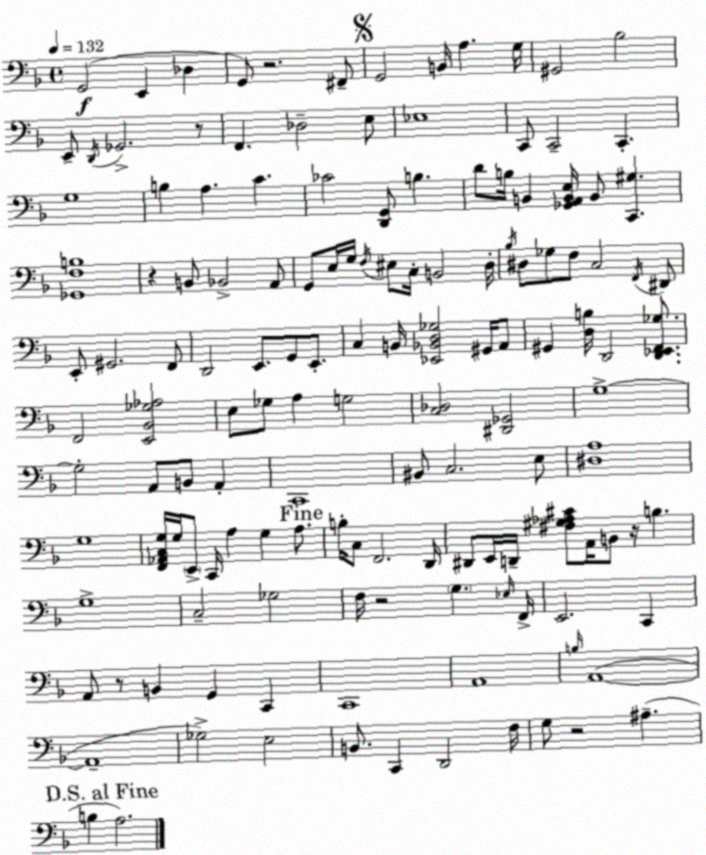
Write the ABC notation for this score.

X:1
T:
M:C
L:1/8
Q:1/4=132
K:F clef=bass
(!f!G,,4 E,,2 _D,2 | G,,) z6 !tenuto!^F,, !segno!| G,,4 =B,,/2 A,3 G,/2 | ^G,,4 B,4 |
!tenuto!E,, {/D,,/2} !accent!_G,,6 z | F,,3 !tenuto!_D,4 E, | _E,8 | C,, !tenuto!C,,4 .C,,3 |
G,8 | =B,2 A,3 C3 | _C4 [D,,G,,] =B,3 | D =B,/2 =B,,2 [_G,,A,,=B,,E,]/2 =B,, [C,,^G,]3 |
[_G,,F,=B,]8 | z2 =B,, !accent!_B,,4 A,, | G,, E,/2 G,/2 {/F,/2} ^E, .C,/2 =B,,4 .D,/2 | {/B,/2} ^D, _G, F, C,4 {/F,,/2} ^D,, |
.E,, ^G,,6 F,, | D,,4 E,,3/2 G,, .E,,3/2 | C,2 =B,,/2 [_E,,_B,,D,_G,]4 ^G,,/2 A,, | ^G,,2 [D,=B,]/2 D,,4 [D,,_E,,F,,_G,]3/2 |
F,,4 [E,,B,,_G,_A,]4 | E, _G, A,2 =G,4 | [C,_D,]4 [^D,,_G,,]4 | !accent!G,8- |
.G,4 A,, =B,, .A,,2 | C,,8 | ^B,, C,6 E, | [^D,A,]8 |
G,8 | [F,,_A,,C,G,]/2 G,/2 !accent!E,, C,,/2 =A,2 G,2 =A,3/2 "^Fine"| .=B,/2 C, F,,6 D,,/2 | ^D,, E,,/2 !tenuto!=D,,/2 [^F,^G,_A,^C] =A,,/2 =B,, z/2 =B,3 |
!accent!G,8 | !tenuto!C,4 _G,4 | F,/2 z4 G,3 {_E,/2} !accent!F,,/2 | E,,6 C,,2 |
A,, z =B,,2 G,,2 C,,2 | C,,8 | A,,8 | {=B,/2} (A,,8- |
!tenuto!A,,8 | !accent!_G,4) E,4 | =B,,3/2 C,,2 D,,4 F,/2 | G, z4 (!tenuto!^A,3 |
=B,2 A,6) "^D.S. al Fine"|]